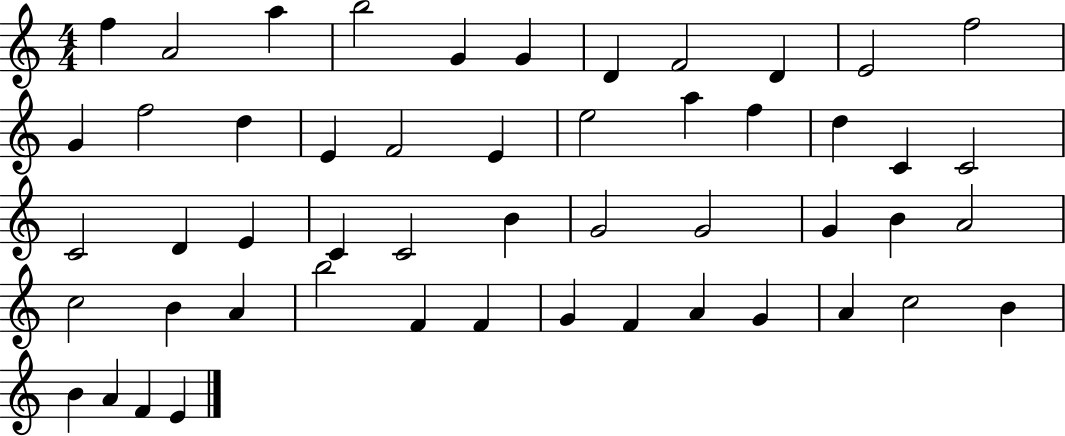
{
  \clef treble
  \numericTimeSignature
  \time 4/4
  \key c \major
  f''4 a'2 a''4 | b''2 g'4 g'4 | d'4 f'2 d'4 | e'2 f''2 | \break g'4 f''2 d''4 | e'4 f'2 e'4 | e''2 a''4 f''4 | d''4 c'4 c'2 | \break c'2 d'4 e'4 | c'4 c'2 b'4 | g'2 g'2 | g'4 b'4 a'2 | \break c''2 b'4 a'4 | b''2 f'4 f'4 | g'4 f'4 a'4 g'4 | a'4 c''2 b'4 | \break b'4 a'4 f'4 e'4 | \bar "|."
}